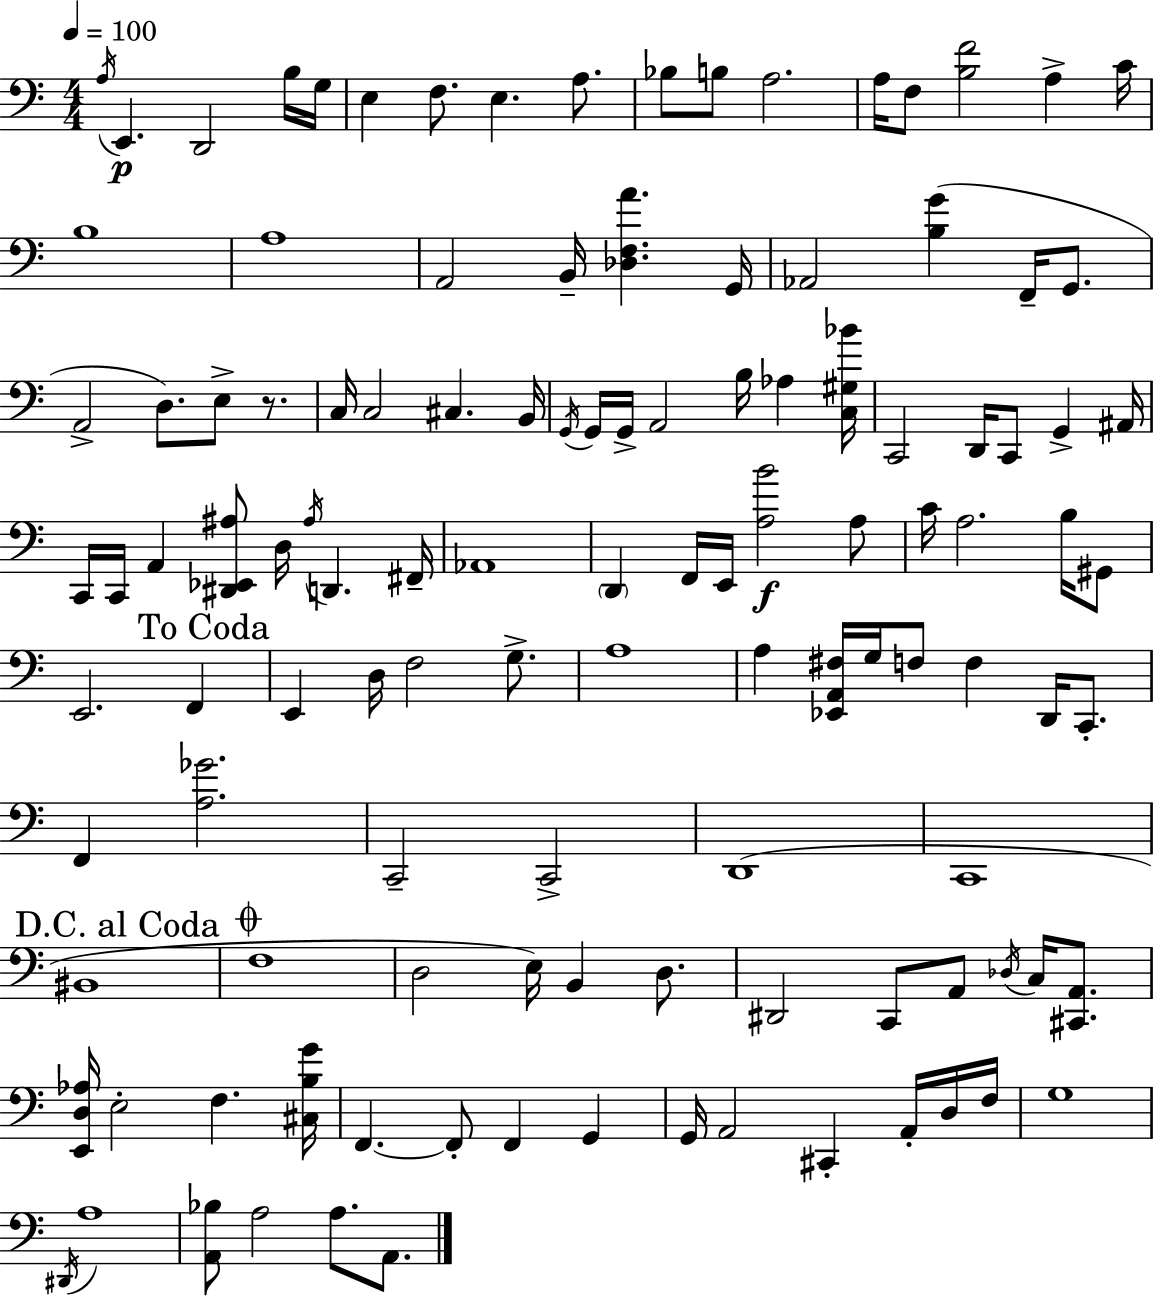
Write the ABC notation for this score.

X:1
T:
M:4/4
L:1/8
Q:1/4=100
K:Am clef=bass
{/A,/2} !p!E,,3 D,,4 B,/2 G,/2 | E,2 F,3/2 E,3 A,3/2 | _B, =B, A,6 | A,/2 F, [B,F]4 !accent!A,2 C/2 |
B,8 | A,8 | A,,4 !tenuto!B,,/2 [_D,F,A]3 G,,/2 | _A,,4 ([B,G]2 !tenuto!F,,/2 G,,3/2 |
!accent!A,,4 D,3/2) !accent!E, z3/2 | C,/2 C,4 ^C,3 B,,/2 | {/G,,/2} G,,/2 !accent!G,,/2 A,,4 B,/2 _A,2 [C,^G,_B]/2 | C,,4 D,,/2 C,, !accent!G,,2 ^A,,/2 |
C,,/2 C,,/2 A,,2 [^D,,_E,,^A,] =D,/2 {/^A,/2} =D,,3 !tenuto!^F,,/2 | _A,,8 | D,,2 F,,/2 E,,/2 !f![A,B]4 A, | C/2 A,6 B,/2 ^G,, |
E,,6 F,,2 "^To Coda"| E,,2 D,/2 F,4 !accent!G,3/2 | A,8 | A,2 [_E,,A,,^F,]/2 G,/2 =F, =F,2 D,,/2 .C,,3/2 |
F,,2 [A,_G]6 | !tenuto!C,,4 !accent!C,,4 | (D,,8 | C,,8 |
^B,,8 "^D.C. al Coda"| !coda!F,8 | D,4 E,/2) B,,2 D,3/2 | ^D,,4 C,, A,, {/_D,/2} C,/2 [^C,,A,,]3/2 |
[E,,D,_A,]/2 .E,4 F,3 [^C,B,G]/2 | F,,3- .F,, F,,2 G,,2 | G,,/2 A,,4 .^C,,2 .A,,/2 D,/2 F,/2 | G,8 |
{/^D,,/2} A,8 | [A,,_B,] A,4 A,3/2 A,,3/2 |]